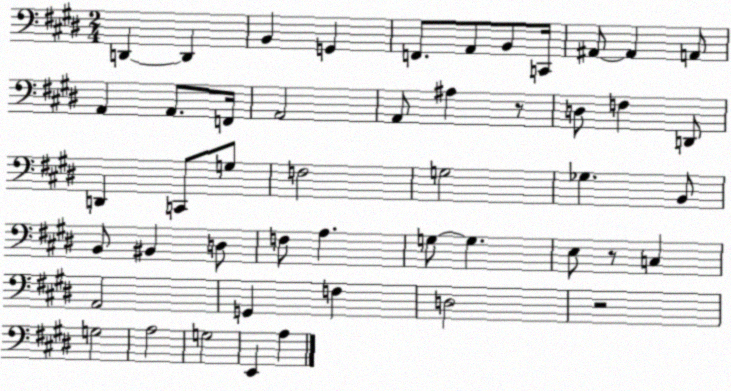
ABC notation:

X:1
T:
M:2/4
L:1/8
K:E clef=bass
=D,,2- =D,,2 | B,,2 =G,,2 | =F,,3/2 A,, B,, =C,,/2 | ^A,,- ^A,,2 =A,, |
A,,2 A,,3/2 =F,,/2 | A,,4 | A,, ^A,2 z | =D, =F,2 =D,, |
=D,,2 =C,, =G, | =F,4 | =G,4 | _G,3 B,, |
B,, ^B,,2 =D, | =F, A,3 | =G,- =G,3 | E, z =C,2 |
A,,4 | =G,,2 =F,2 | =D,4 | z4 |
=G,4 | A,4 | =G,4 | E,,2 A,2 |]